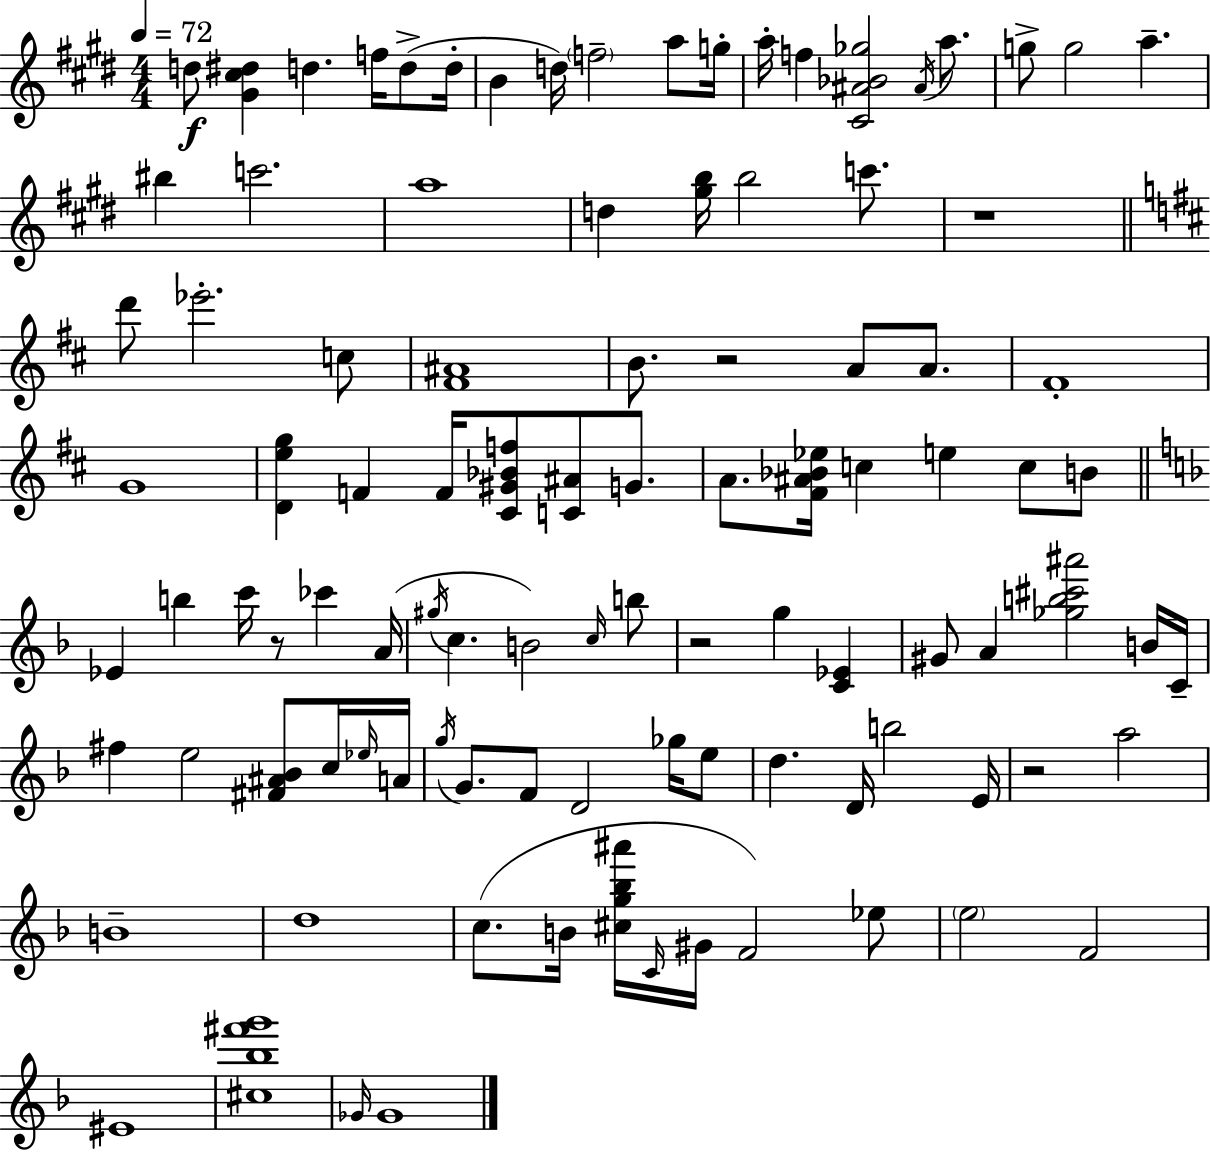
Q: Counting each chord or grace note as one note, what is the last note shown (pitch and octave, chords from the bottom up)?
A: Gb4